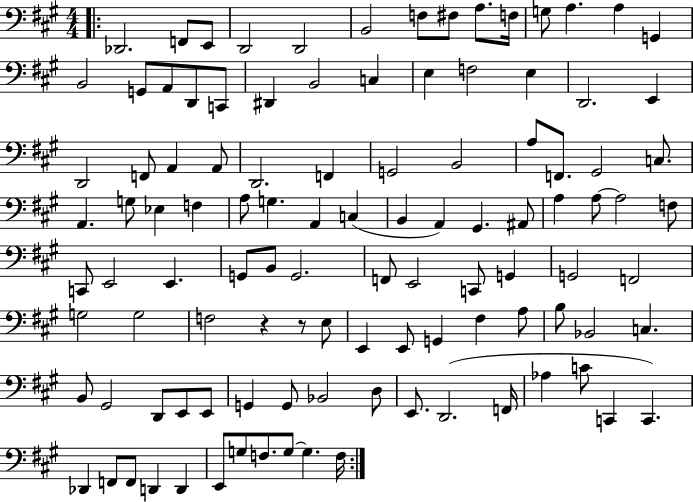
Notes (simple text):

Db2/h. F2/e E2/e D2/h D2/h B2/h F3/e F#3/e A3/e. F3/s G3/e A3/q. A3/q G2/q B2/h G2/e A2/e D2/e C2/e D#2/q B2/h C3/q E3/q F3/h E3/q D2/h. E2/q D2/h F2/e A2/q A2/e D2/h. F2/q G2/h B2/h A3/e F2/e. G#2/h C3/e. A2/q. G3/e Eb3/q F3/q A3/e G3/q. A2/q C3/q B2/q A2/q G#2/q. A#2/e A3/q A3/e A3/h F3/e C2/e E2/h E2/q. G2/e B2/e G2/h. F2/e E2/h C2/e G2/q G2/h F2/h G3/h G3/h F3/h R/q R/e E3/e E2/q E2/e G2/q F#3/q A3/e B3/e Bb2/h C3/q. B2/e G#2/h D2/e E2/e E2/e G2/q G2/e Bb2/h D3/e E2/e. D2/h. F2/s Ab3/q C4/e C2/q C2/q. Db2/q F2/e F2/e D2/q D2/q E2/e G3/e F3/e. G3/e G3/q. F3/s